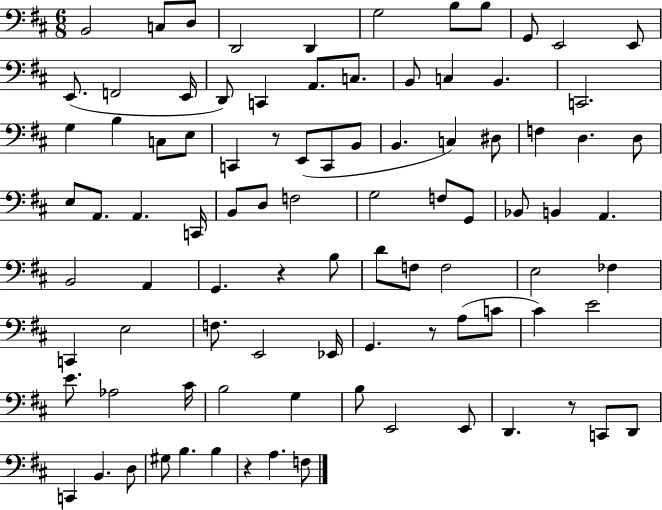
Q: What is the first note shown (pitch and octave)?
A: B2